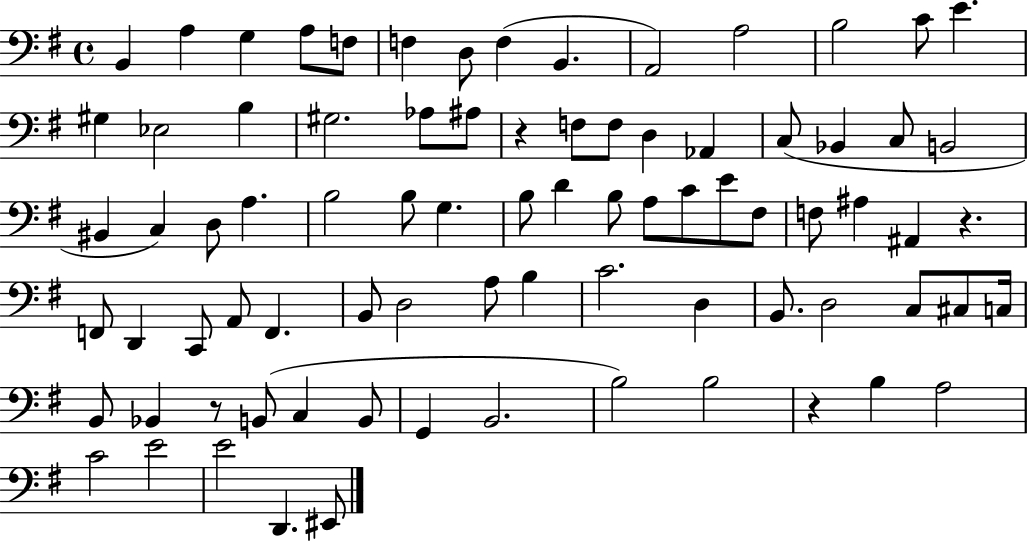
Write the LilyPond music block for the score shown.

{
  \clef bass
  \time 4/4
  \defaultTimeSignature
  \key g \major
  b,4 a4 g4 a8 f8 | f4 d8 f4( b,4. | a,2) a2 | b2 c'8 e'4. | \break gis4 ees2 b4 | gis2. aes8 ais8 | r4 f8 f8 d4 aes,4 | c8( bes,4 c8 b,2 | \break bis,4 c4) d8 a4. | b2 b8 g4. | b8 d'4 b8 a8 c'8 e'8 fis8 | f8 ais4 ais,4 r4. | \break f,8 d,4 c,8 a,8 f,4. | b,8 d2 a8 b4 | c'2. d4 | b,8. d2 c8 cis8 c16 | \break b,8 bes,4 r8 b,8( c4 b,8 | g,4 b,2. | b2) b2 | r4 b4 a2 | \break c'2 e'2 | e'2 d,4. eis,8 | \bar "|."
}